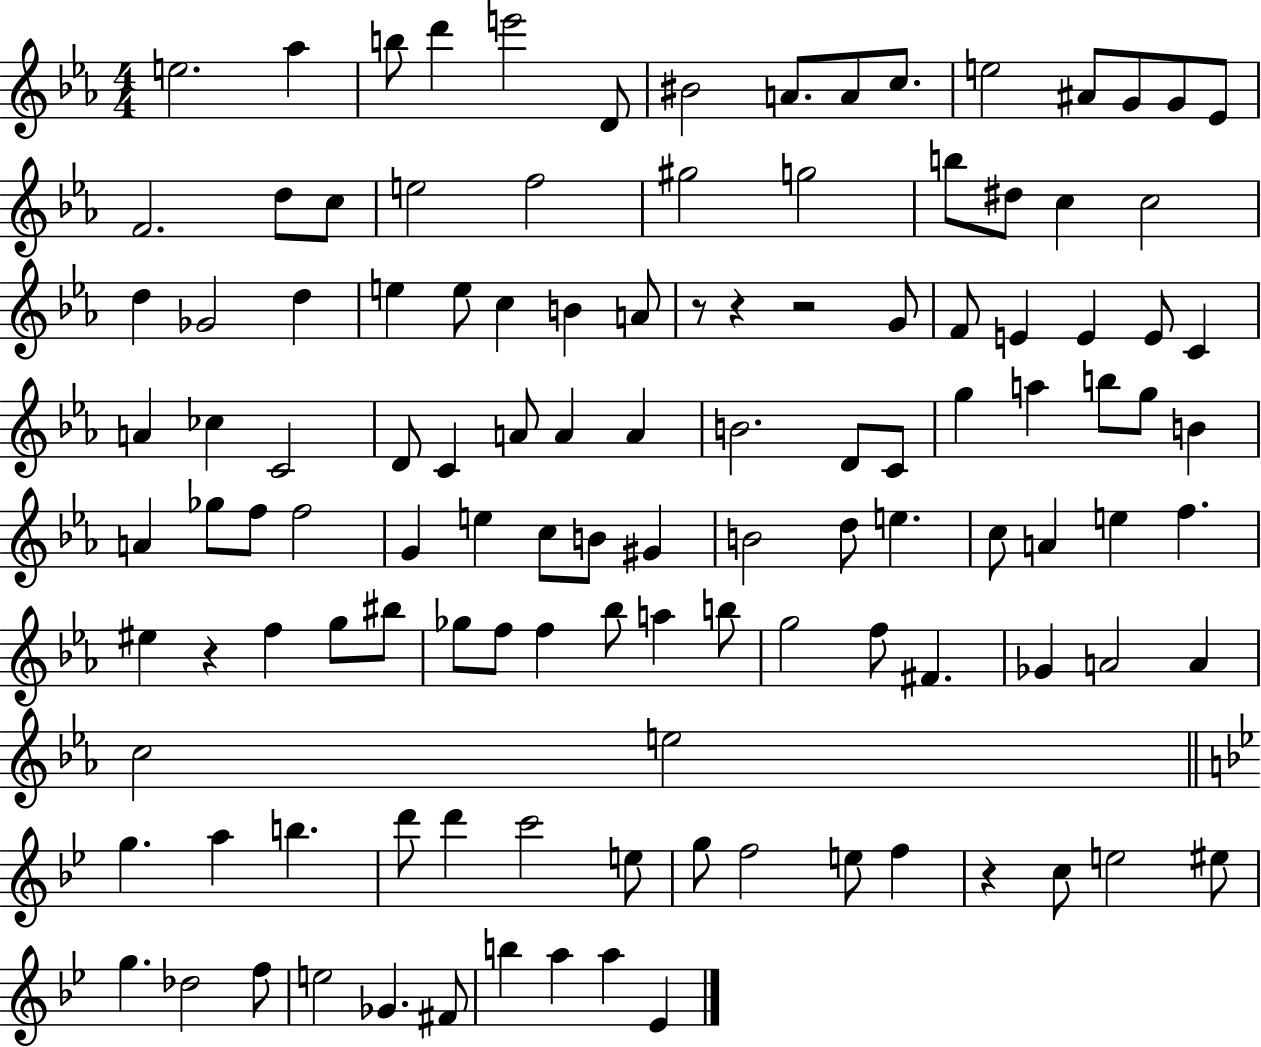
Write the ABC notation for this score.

X:1
T:
M:4/4
L:1/8
K:Eb
=e6 a2 | =b d'2 =e'4 D | ^B4 =A3/2 =A c3/2 | =e4 ^A G G _E |
F6 d c | =e4 f4 | ^g4 =g4 | =b ^d c2 c4 |
d2 _G4 d2 | =e2 =e c2 =B2 =A | z z2 z4 G | F =E2 =E2 =E C2 |
=A2 _c2 =C4 | D C2 =A =A2 =A2 | =B6 D C | g2 =a2 =b g =B2 |
=A2 _g f f4 | G2 =e2 c =B ^G2 | =B4 d =e3 | c =A2 =e2 f3 |
^e2 z2 f2 g ^b | _g f f2 b =a2 =b | g4 f ^F3 | _G2 =A4 =A2 |
c4 =e4 ||
K:Gm
g3 a2 =b3 | d' d'2 c'4 =e | g f4 =e f2 | z2 c =e4 ^e |
g3 _d4 f | =e4 _G3 ^F | =b2 a2 a2 E2 |]